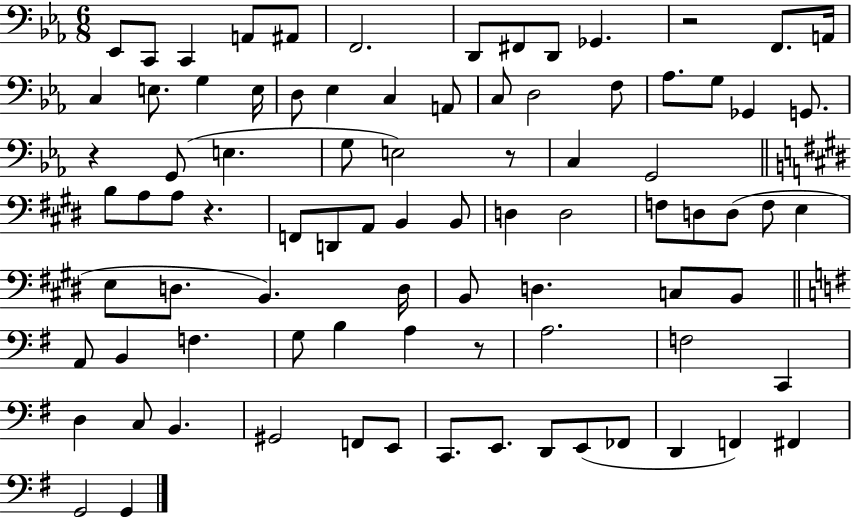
Eb2/e C2/e C2/q A2/e A#2/e F2/h. D2/e F#2/e D2/e Gb2/q. R/h F2/e. A2/s C3/q E3/e. G3/q E3/s D3/e Eb3/q C3/q A2/e C3/e D3/h F3/e Ab3/e. G3/e Gb2/q G2/e. R/q G2/e E3/q. G3/e E3/h R/e C3/q G2/h B3/e A3/e A3/e R/q. F2/e D2/e A2/e B2/q B2/e D3/q D3/h F3/e D3/e D3/e F3/e E3/q E3/e D3/e. B2/q. D3/s B2/e D3/q. C3/e B2/e A2/e B2/q F3/q. G3/e B3/q A3/q R/e A3/h. F3/h C2/q D3/q C3/e B2/q. G#2/h F2/e E2/e C2/e. E2/e. D2/e E2/e Fb2/e D2/q F2/q F#2/q G2/h G2/q